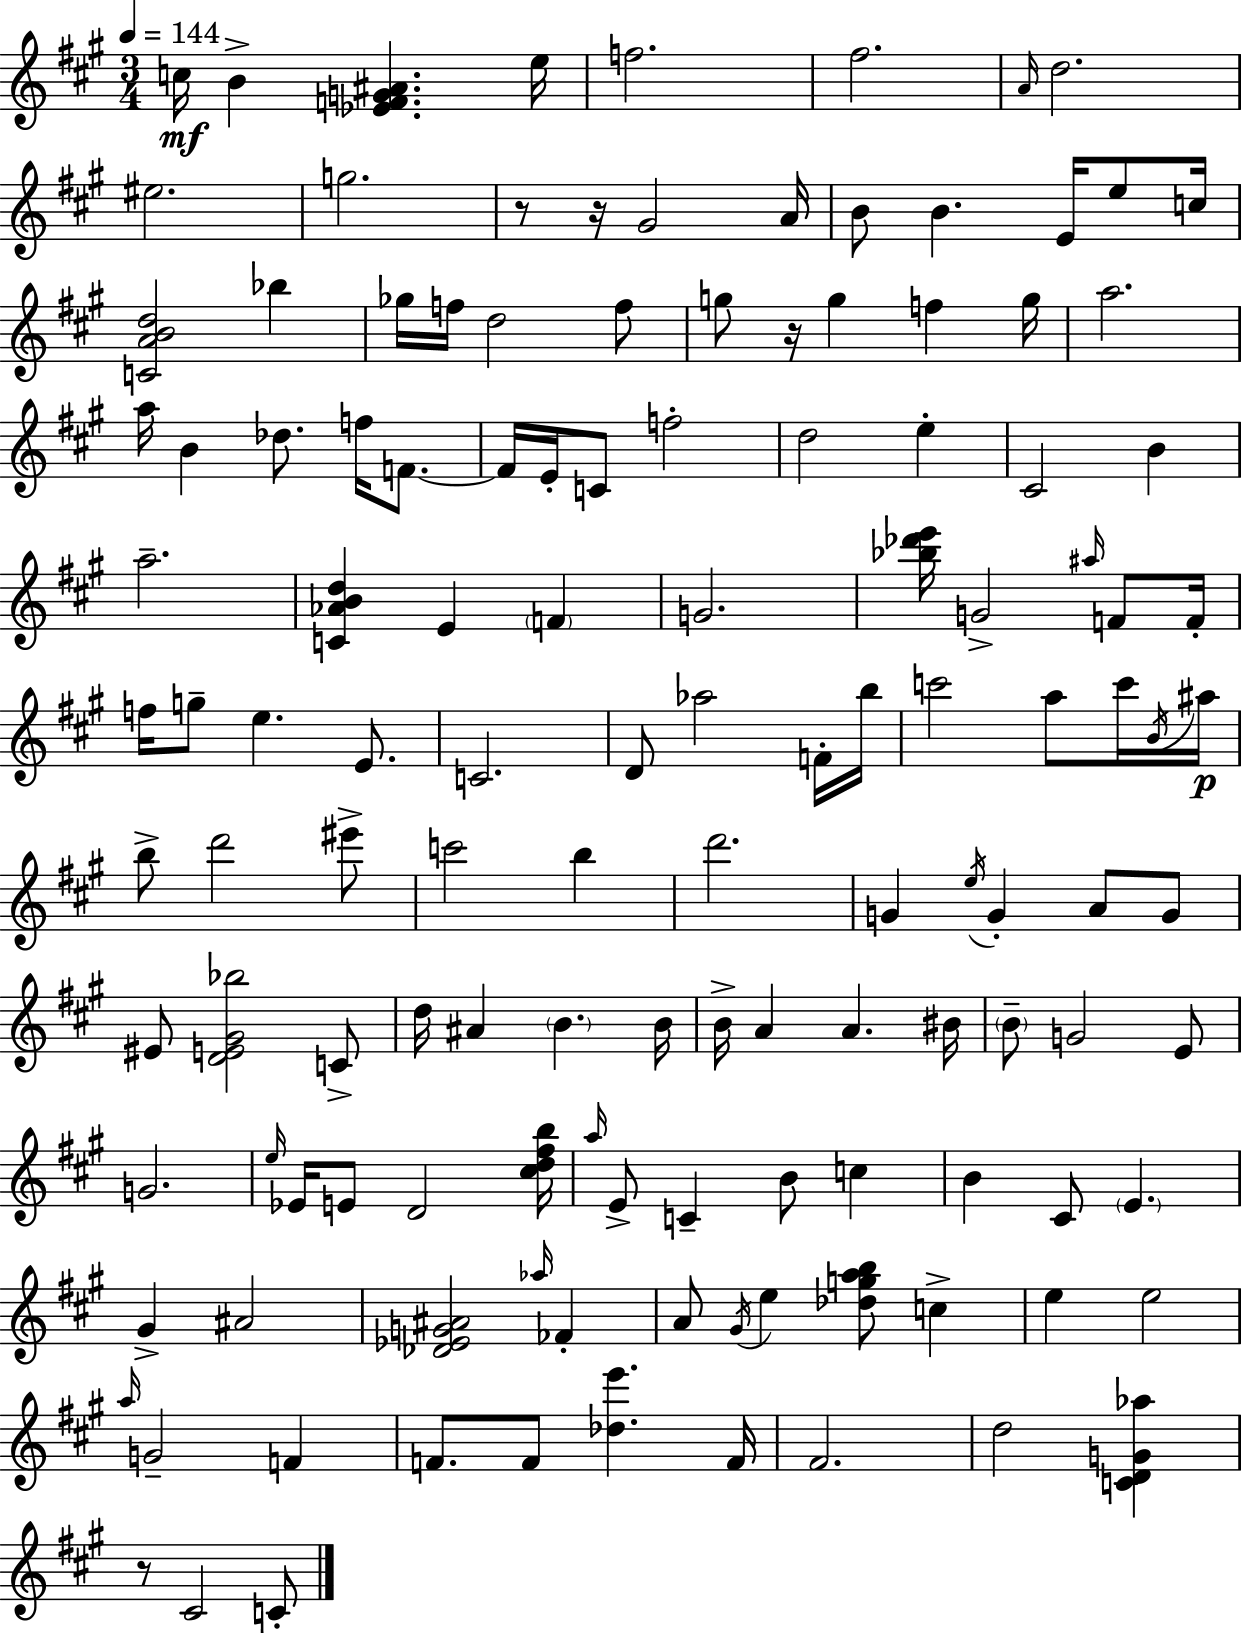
{
  \clef treble
  \numericTimeSignature
  \time 3/4
  \key a \major
  \tempo 4 = 144
  c''16\mf b'4-> <ees' f' g' ais'>4. e''16 | f''2. | fis''2. | \grace { a'16 } d''2. | \break eis''2. | g''2. | r8 r16 gis'2 a'16 | b'8 b'4. e'16 e''8 c''16 | \break <c' a' b' d''>2 bes''4 | ges''16 f''16 d''2 f''8 | g''8 r16 g''4 f''4 g''16 | a''2. | \break a''16 b'4 des''8. f''16 f'8.~ | f'16 e'16-. c'8 f''2-. | d''2 e''4-. | cis'2 b'4 | \break a''2.-- | <c' aes' b' d''>4 e'4 \parenthesize f'4 | g'2. | <bes'' des''' e'''>16 g'2-> \grace { ais''16 } f'8 f'16-. | \break f''16 g''8-- e''4. e'8. | c'2. | d'8 aes''2 f'16-. b''16 | c'''2 a''8 c'''16 \acciaccatura { b'16 }\p ais''16 | \break b''8-> d'''2 eis'''8-> | c'''2 b''4 | d'''2. | g'4 \acciaccatura { e''16 } g'4-. a'8 g'8 | \break eis'8 <d' e' gis' bes''>2 c'8-> | d''16 ais'4 \parenthesize b'4. b'16 | b'16-> a'4 a'4. bis'16 | \parenthesize b'8-- g'2 e'8 | \break g'2. | \grace { e''16 } ees'16 e'8 d'2 <cis'' d'' fis'' b''>16 | \grace { a''16 } e'8-> c'4-- b'8 c''4 | b'4 cis'8 \parenthesize e'4. | \break gis'4-> ais'2 | <des' ees' g' ais'>2 \grace { aes''16 } fes'4-. | a'8 \acciaccatura { gis'16 } e''4 <des'' g'' a'' b''>8 c''4-> | e''4 e''2 | \break \grace { a''16 } g'2-- f'4 | f'8. f'8 <des'' e'''>4. f'16 | fis'2. | d''2 <c' d' g' aes''>4 | \break r8 cis'2 c'8-. | \bar "|."
}